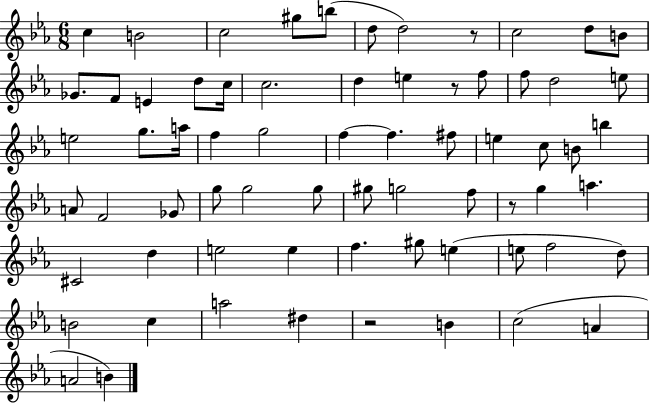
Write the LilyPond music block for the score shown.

{
  \clef treble
  \numericTimeSignature
  \time 6/8
  \key ees \major
  c''4 b'2 | c''2 gis''8 b''8( | d''8 d''2) r8 | c''2 d''8 b'8 | \break ges'8. f'8 e'4 d''8 c''16 | c''2. | d''4 e''4 r8 f''8 | f''8 d''2 e''8 | \break e''2 g''8. a''16 | f''4 g''2 | f''4~ f''4. fis''8 | e''4 c''8 b'8 b''4 | \break a'8 f'2 ges'8 | g''8 g''2 g''8 | gis''8 g''2 f''8 | r8 g''4 a''4. | \break cis'2 d''4 | e''2 e''4 | f''4. gis''8 e''4( | e''8 f''2 d''8) | \break b'2 c''4 | a''2 dis''4 | r2 b'4 | c''2( a'4 | \break a'2 b'4) | \bar "|."
}